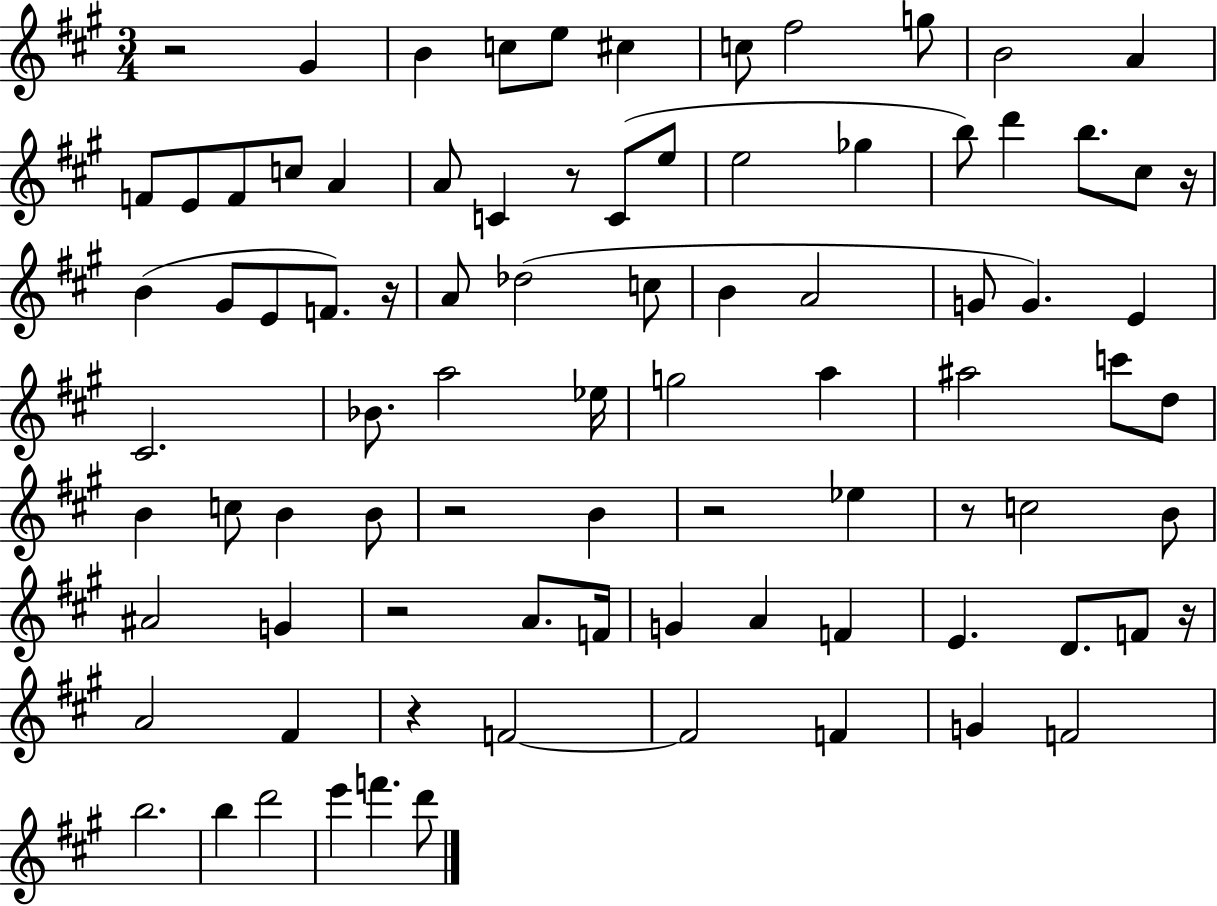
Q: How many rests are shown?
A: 10